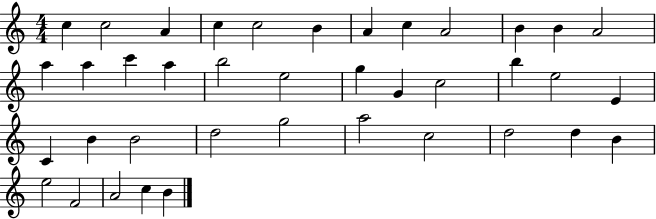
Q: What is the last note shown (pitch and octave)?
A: B4